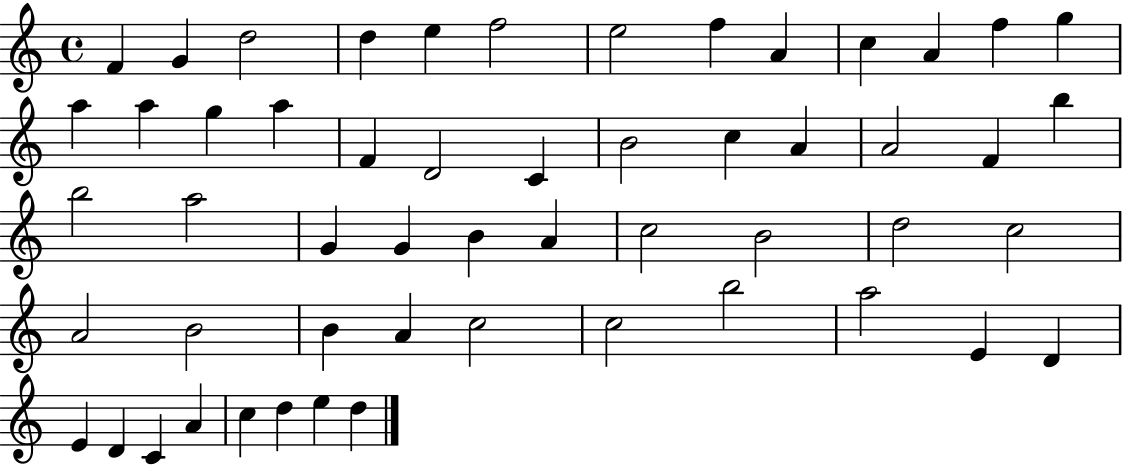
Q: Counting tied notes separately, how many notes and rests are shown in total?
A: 54